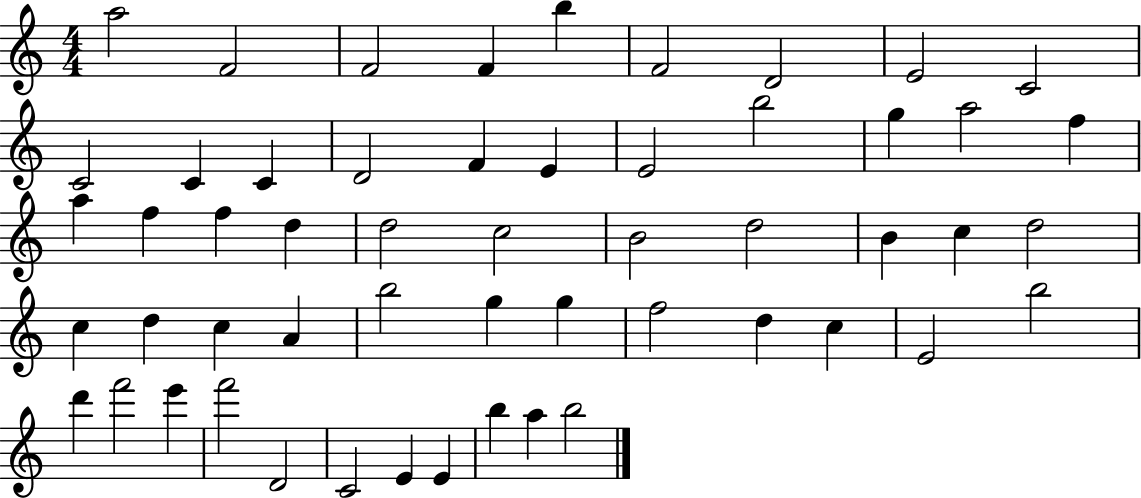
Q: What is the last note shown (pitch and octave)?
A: B5